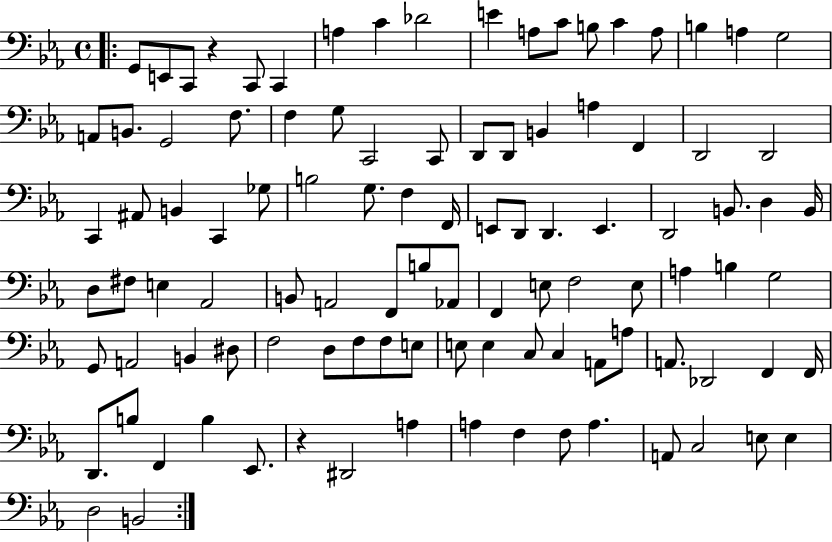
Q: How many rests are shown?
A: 2